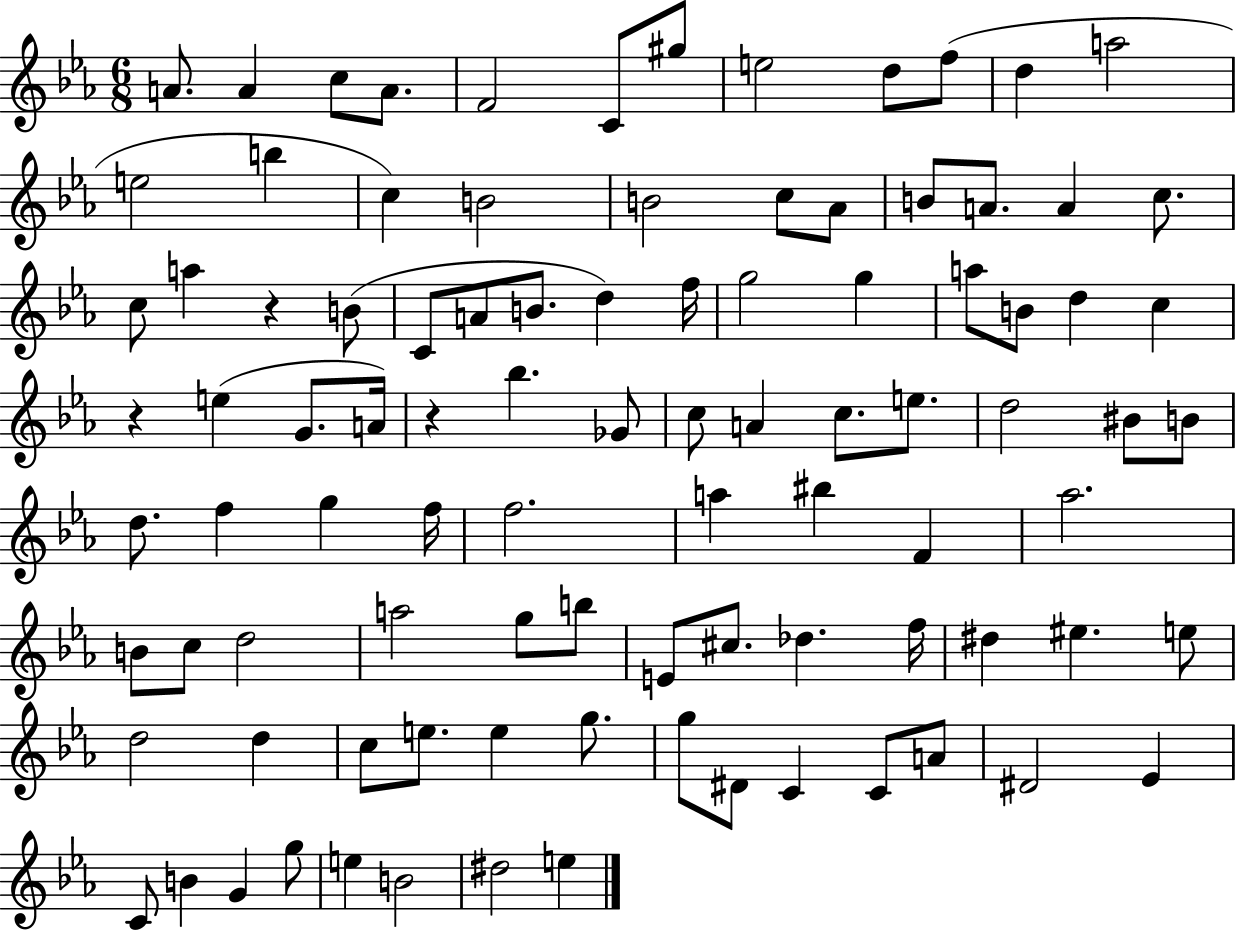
A4/e. A4/q C5/e A4/e. F4/h C4/e G#5/e E5/h D5/e F5/e D5/q A5/h E5/h B5/q C5/q B4/h B4/h C5/e Ab4/e B4/e A4/e. A4/q C5/e. C5/e A5/q R/q B4/e C4/e A4/e B4/e. D5/q F5/s G5/h G5/q A5/e B4/e D5/q C5/q R/q E5/q G4/e. A4/s R/q Bb5/q. Gb4/e C5/e A4/q C5/e. E5/e. D5/h B#4/e B4/e D5/e. F5/q G5/q F5/s F5/h. A5/q B#5/q F4/q Ab5/h. B4/e C5/e D5/h A5/h G5/e B5/e E4/e C#5/e. Db5/q. F5/s D#5/q E#5/q. E5/e D5/h D5/q C5/e E5/e. E5/q G5/e. G5/e D#4/e C4/q C4/e A4/e D#4/h Eb4/q C4/e B4/q G4/q G5/e E5/q B4/h D#5/h E5/q